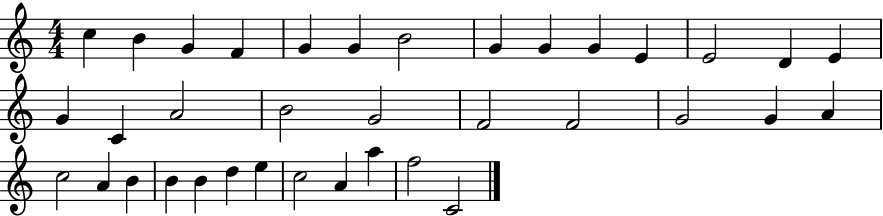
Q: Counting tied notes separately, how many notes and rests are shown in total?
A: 36